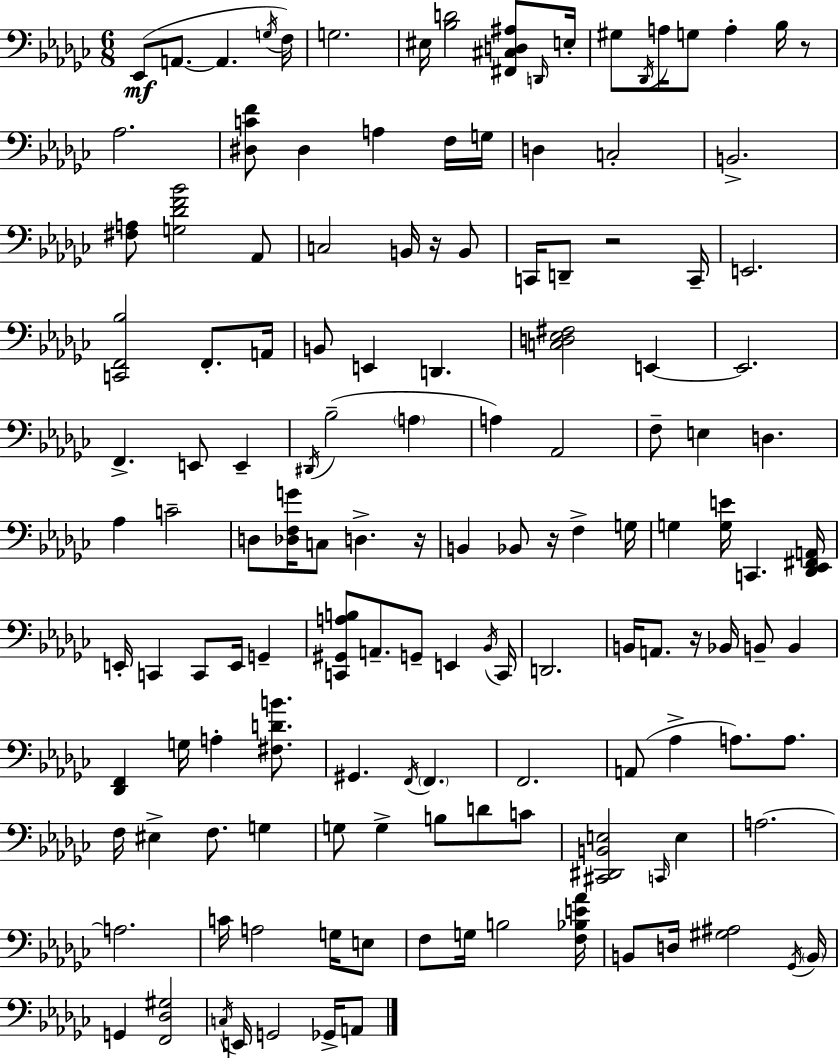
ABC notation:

X:1
T:
M:6/8
L:1/8
K:Ebm clef=bass
(!mf!E,, =A,,3/2- =A,,3 {/=G,/2} F,/2) | =G,6 | ^E,/2 [B,=D]4 [^F,,^C,=D,^A,] {=D,,/2} .=E,/2 | ^G, {/D,,/2} =A,/2 =G, .=A,2 B,/2 z |
A,6 | [^D,=CF] ^D,2 =A,2 F,/2 =G,/2 | =D,2 .=C,4 | !accent!=B,,6 |
[^F,=A,] [=G,D=FB]4 _A,, | =C,4 =B,,/2 z/2 =B,, | =C,,/2 !tenuto!=D,, z4 !tenuto!=C,,/2 | =E,,6 |
[=C,,F,,B,]4 .F,,3/2 =A,,/2 | =B,, =E,,2 =D,,3 | [=C,=D,E,^F,]4 =E,,2- | =E,,6 |
!accent!F,,3 =E,, !tenuto!=E,,2 | {/^D,,/2} (!tenuto!B,4 =A,2 | =A,2) _A,,4 | !tenuto!F, =E,2 =D,3 |
A,2 !tenuto!=C4 | =D, [_D,F,=G]/2 =C, !accent!=D,3 z/2 | =B,,2 _B,, z/2 !accent!F,2 =G,/2 | =G,2 [=G,=E]/2 =C,,3 [D,,_E,,^F,,=A,,]/2 |
.=E,,/2 =C,,2 =C,, =E,,/2 !tenuto!=G,,2 | [=C,,^G,,=A,=B,] !tenuto!=A,,3/2 !tenuto!=G,, =E,,2 {/_B,,/2} =C,,/2 | =D,,6 | =B,,/2 =A,,3/2 z/2 _B,,/2 !tenuto!=B,, =B,,2 |
[D,,F,,]2 =G,/2 .=A,2 [^F,=D=B]3/2 | ^G,,3 {/F,,/2} F,,3 | F,,6 | (=A,, !accent!_A,2 =A,3/2) =A,3/2 |
F,/2 !accent!^E,2 F,3/2 =G,2 | =G, !accent!=G,2 =B, =D =C | [^C,,^D,,=B,,=E,]4 {=C,,/2} =E,2 | =A,6- |
=A,6 | =C/2 =A,4 =G,/2 =E, | F, =G,/2 =B,4 [F,_B,=EA]/2 | =B,, =D,/2 [^G,^A,]4 {/_G,,/2} =B,,/2 |
=G,,2 [F,,D,^G,]4 | {/=C,/2} =E,,/2 =G,,4 !accent!_G,,/2 =A,, |]